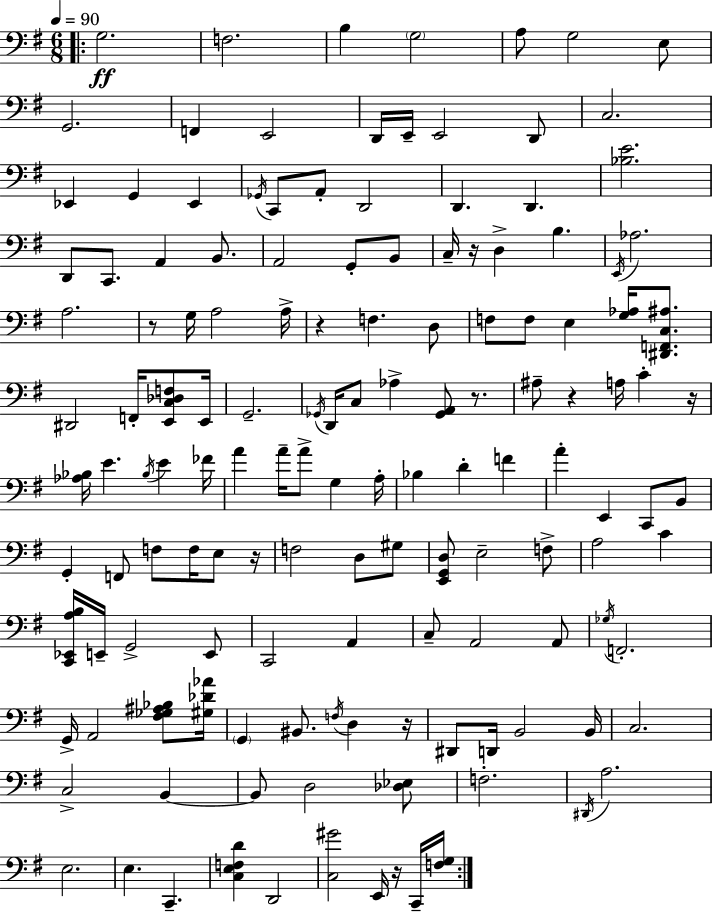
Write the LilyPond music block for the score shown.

{
  \clef bass
  \numericTimeSignature
  \time 6/8
  \key g \major
  \tempo 4 = 90
  \repeat volta 2 { \bar ".|:" g2.\ff | f2. | b4 \parenthesize g2 | a8 g2 e8 | \break g,2. | f,4 e,2 | d,16 e,16-- e,2 d,8 | c2. | \break ees,4 g,4 ees,4 | \acciaccatura { ges,16 } c,8 a,8-. d,2 | d,4. d,4. | <bes e'>2. | \break d,8 c,8. a,4 b,8. | a,2 g,8-. b,8 | c16-- r16 d4-> b4. | \acciaccatura { e,16 } aes2. | \break a2. | r8 g16 a2 a16-> | r4 f4. d8 | f8 f8 e4 <g aes>16 <dis, f, c ais>8. | \break dis,2 f,16-. <e, c des f>8 e,16 | g,2.-- | \acciaccatura { ges,16 } d,16 c8 aes4-> <ges, a,>8 r8. | ais8-- r4 a16 c'4-. r16 | \break <aes bes>16 e'4. \acciaccatura { bes16 } e'4 fes'16 | a'4 a'16-- a'8-> g4 a16-. | bes4 d'4-. f'4 | a'4-. e,4 c,8 b,8 | \break g,4-. f,8 f8 f16 e8 r16 | f2 d8 gis8 | <e, g, d>8 e2-- f8-> | a2 c'4 | \break <c, ees, a b>16 e,16-- g,2-> e,8 | c,2 a,4 | c8-- a,2 a,8 | \acciaccatura { ges16 } f,2.-. | \break g,16-> a,2 <fis ges ais bes>8 <gis des' aes'>16 | \parenthesize g,4 bis,8. \acciaccatura { f16 } d4 r16 | dis,8 d,16 b,2 b,16 | c2. | \break c2-> b,4~ | b,8 d2 <des ees>8 | f2.-. | \acciaccatura { dis,16 } a2. | \break e2. | e4. c,4.-- | <c e f d'>4 d,2 | <c gis'>2 e,16 r16 c,16-- <f g>16 | \break }
}